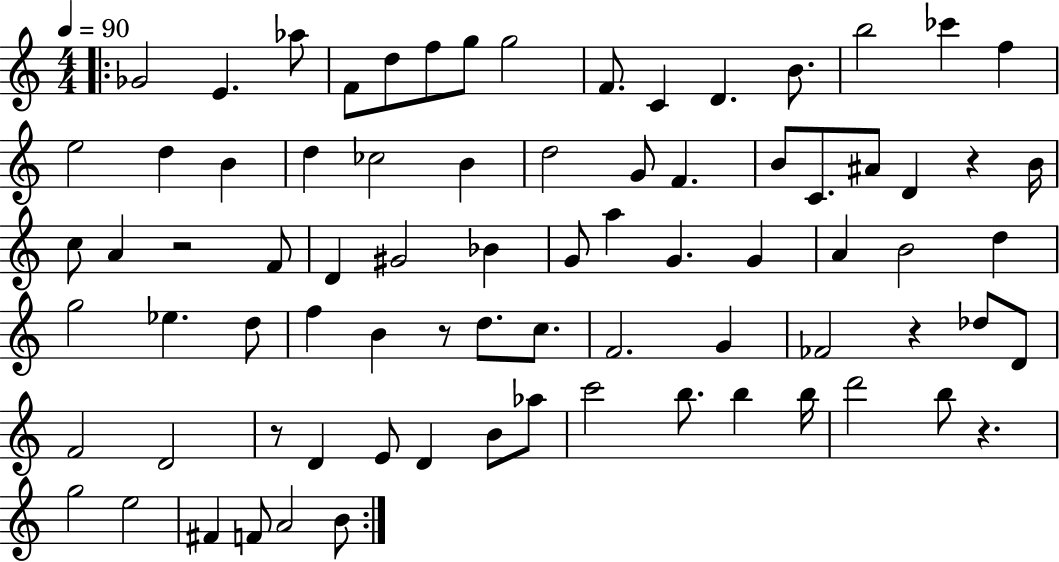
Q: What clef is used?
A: treble